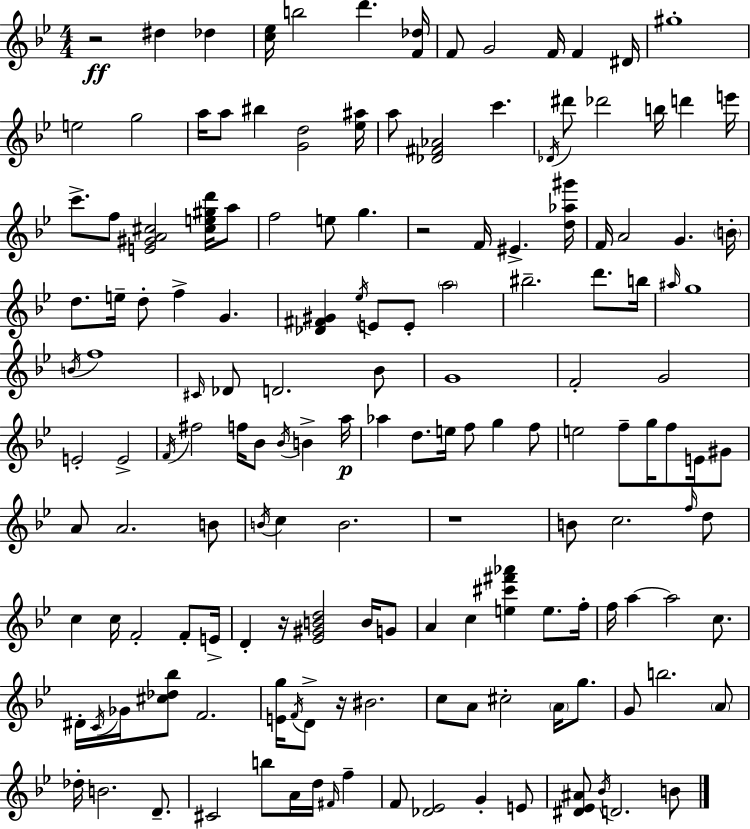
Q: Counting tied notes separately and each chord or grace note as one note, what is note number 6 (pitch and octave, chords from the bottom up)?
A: [F4,Db5]